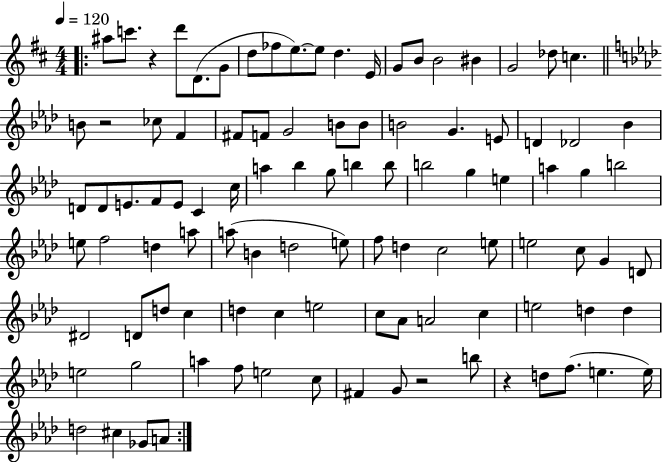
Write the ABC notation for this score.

X:1
T:
M:4/4
L:1/8
Q:1/4=120
K:D
|: ^a =c'3/2 z2 d' (D3/2 G | d _f e3/2-) e d3 E/2 | G B B4 ^B2 | G4 _d =c3 ||
K:Ab
=B z4 _c F2 | ^F =F G4 =B =B | =B4 G3 =E | =D2 _D4 B2 |
=D =D =E3/2 F =E C2 c/2 | =a2 b2 g =b2 =b | =b4 g2 =e2 | =a2 g2 =b4 |
=e f4 =d2 =a | (=a =B2 =d4 =e) | f =d2 c4 =e | =e4 c G2 =D |
^D4 =D =d c2 | =d2 c2 =e4 | c A =A4 c2 | =e4 =d2 =d2 |
=e4 g4 | =a2 f =e4 c | ^F2 G z4 =b | z2 =d (f3/2 =e3 =e/2) |
=d4 ^c2 _G =A :|